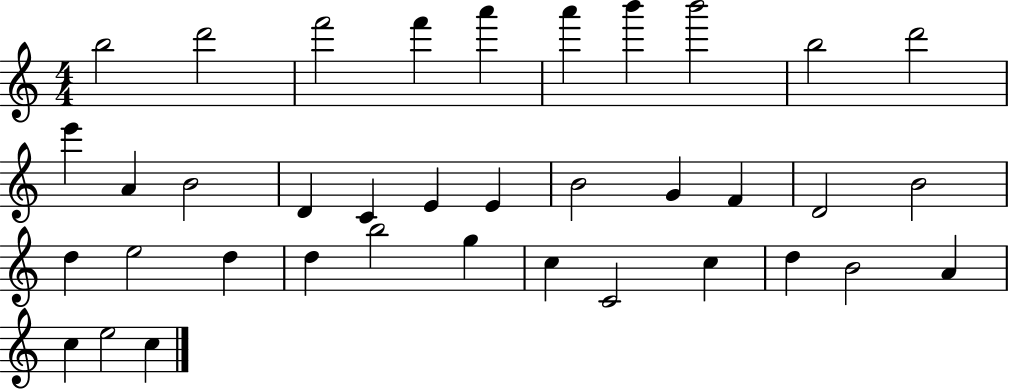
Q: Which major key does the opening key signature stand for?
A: C major